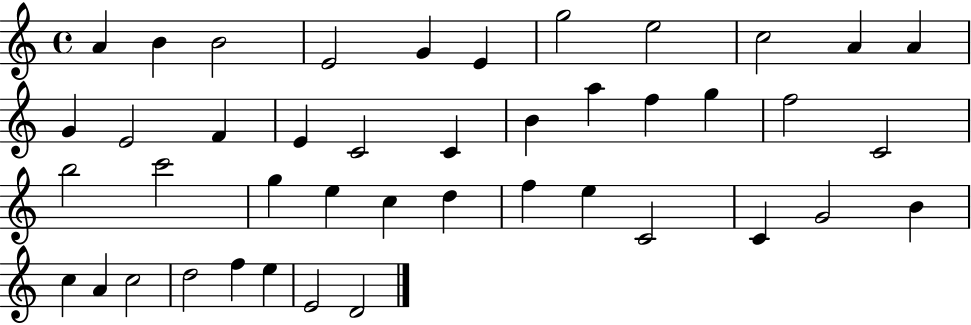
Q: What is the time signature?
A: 4/4